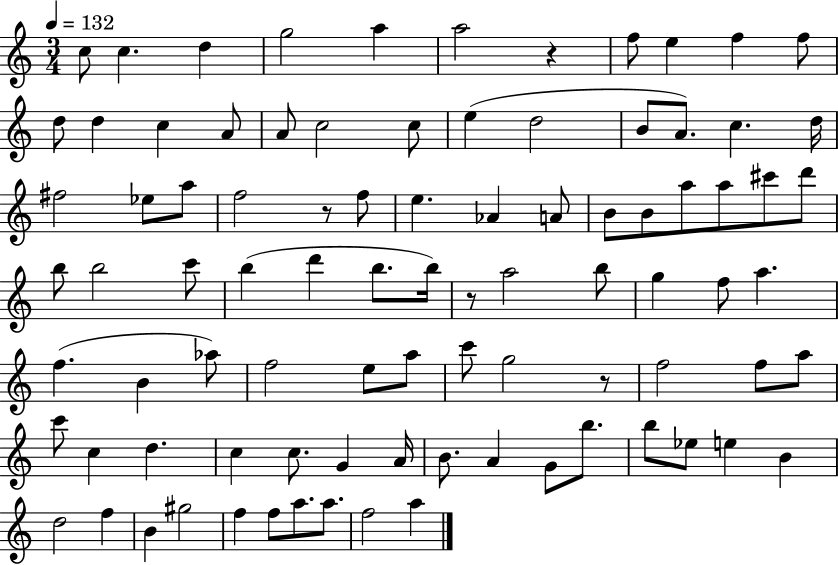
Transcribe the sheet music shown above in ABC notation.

X:1
T:
M:3/4
L:1/8
Q:1/4=132
K:C
c c3 d2 | g4 a2 | a4 z2 | f e2 f2 f |
d d2 c2 A | A c4 c | (e2 d4 | B A3/2) c3 d/2 |
^f4 _e a | f4 z f | e3 _A2 =A | B B a a ^c' d' |
b b4 c' | (b2 d'2 b3/2 b/2) | z a4 b | g2 f a3 |
(f3 B2 _a) | f4 e a | c' g4 z | f4 f a |
c' c2 d3 | c2 c3/2 G2 A/2 | B3/2 A2 G b3/2 | b _e =e2 B2 |
d4 f2 | B2 ^g4 | f2 f a3/2 a3/2 | f4 a2 |]